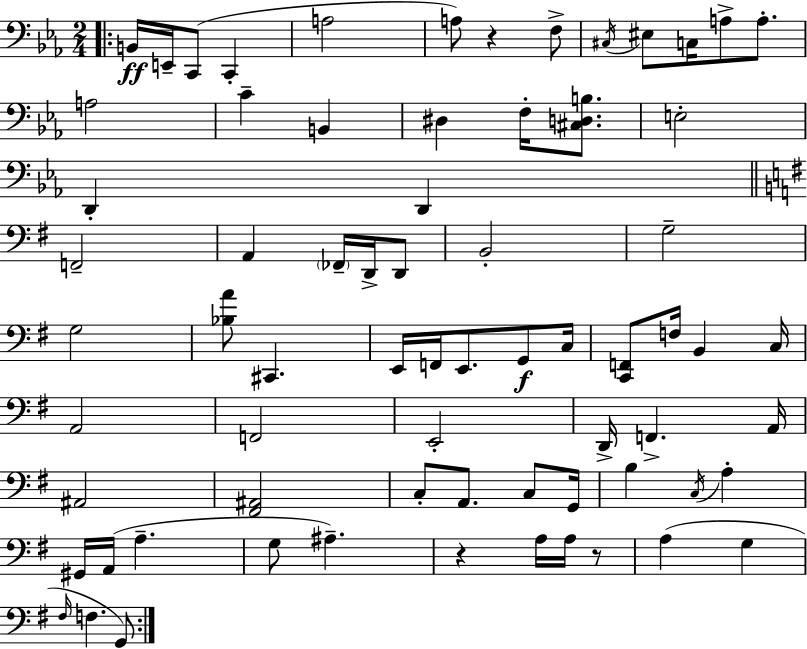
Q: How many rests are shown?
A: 3